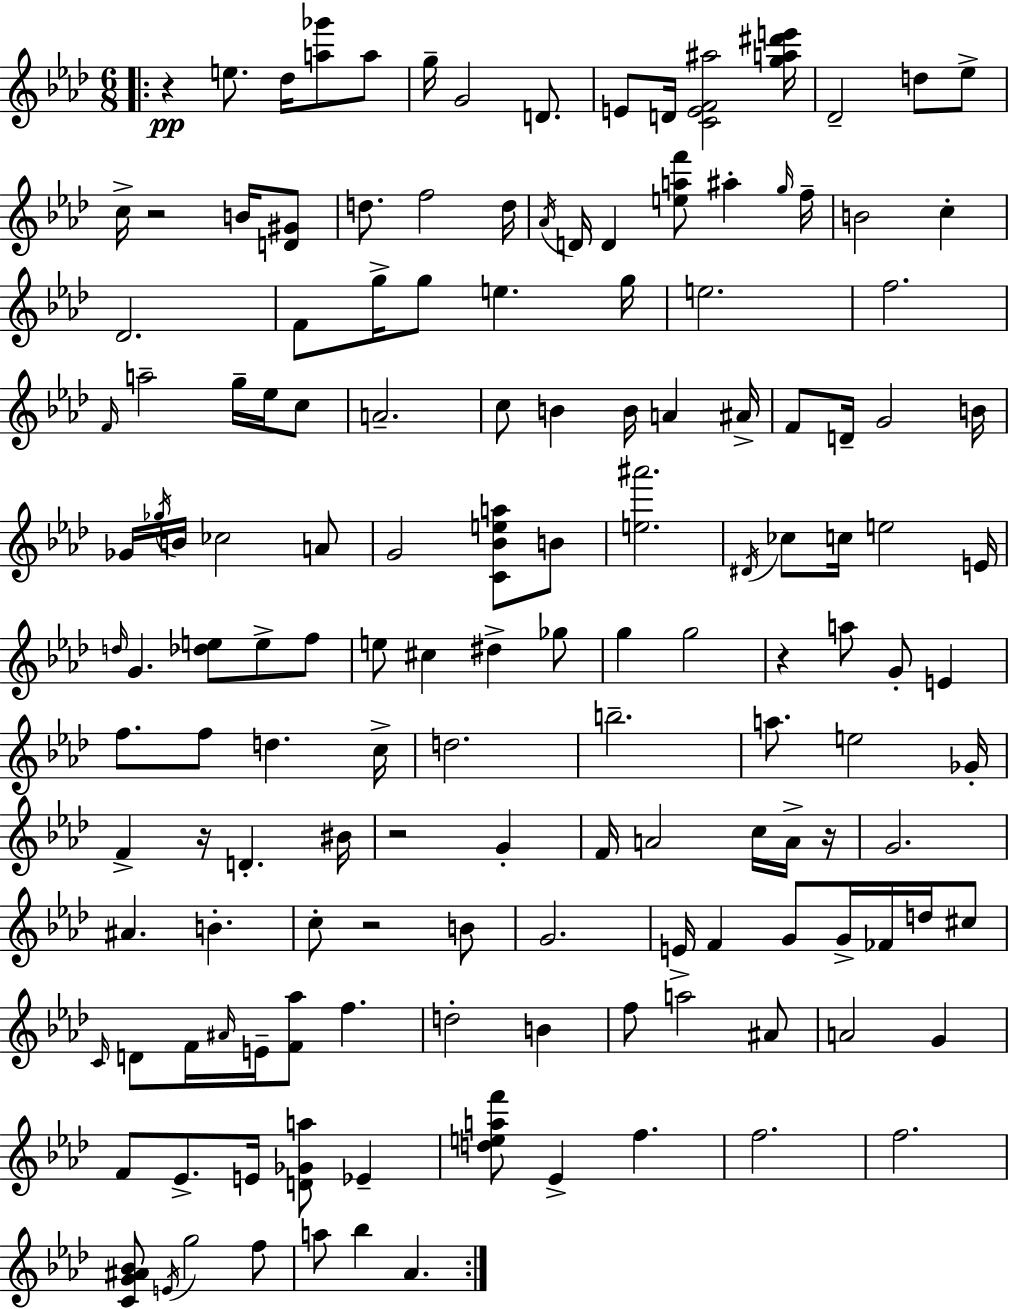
{
  \clef treble
  \numericTimeSignature
  \time 6/8
  \key aes \major
  \repeat volta 2 { \bar ".|:" r4\pp e''8. des''16 <a'' ges'''>8 a''8 | g''16-- g'2 d'8. | e'8 d'16 <c' e' f' ais''>2 <g'' a'' dis''' e'''>16 | des'2-- d''8 ees''8-> | \break c''16-> r2 b'16 <d' gis'>8 | d''8. f''2 d''16 | \acciaccatura { aes'16 } d'16 d'4 <e'' a'' f'''>8 ais''4-. \grace { g''16 } f''16-- | b'2 c''4-. | \break des'2. | f'8 g''16-> g''8 e''4. g''16 | e''2. | f''2. | \break \grace { f'16 } a''2-- g''16-- ees''16 c''8 | a'2.-- | c''8 b'4 b'16 a'4 ais'16-> | f'8 d'16-- g'2 b'16 | \break ges'16 \acciaccatura { ges''16 } b'16 ces''2 a'8 | g'2 <c' bes' e'' a''>8 b'8 | <e'' ais'''>2. | \acciaccatura { dis'16 } ces''8 c''16 e''2 e'16 | \break \grace { d''16 } g'4. <des'' e''>8 e''8-> f''8 | e''8 cis''4 dis''4-> ges''8 | g''4 g''2 | r4 a''8 g'8-. e'4 | \break f''8. f''8 d''4. c''16-> | d''2. | b''2.-- | a''8. e''2 ges'16-. | \break f'4-> r16 d'4.-. bis'16 | r2 g'4-. | f'16 a'2 c''16 a'16-> r16 | g'2. | \break ais'4. b'4.-. | c''8-. r2 b'8 | g'2. | e'16-> f'4 g'8 g'16-> fes'16 d''16 cis''8 | \break \grace { c'16 } d'8 f'16 \grace { ais'16 } e'16-- <f' aes''>8 f''4. | d''2-. b'4 | f''8 a''2 ais'8 | a'2 g'4 | \break f'8 ees'8.-> e'16 <d' ges' a''>8 ees'4-- | <d'' e'' a'' f'''>8 ees'4-> f''4. | f''2. | f''2. | \break <c' g' ais' bes'>8 \acciaccatura { e'16 } g''2 f''8 | a''8 bes''4 aes'4. | }
}